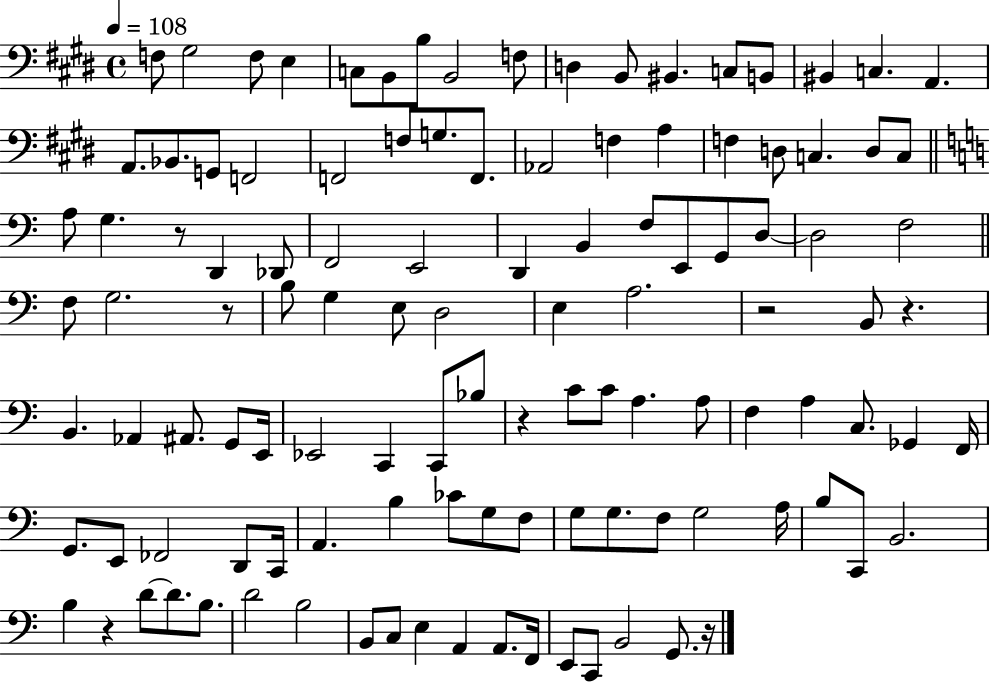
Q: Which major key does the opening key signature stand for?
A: E major